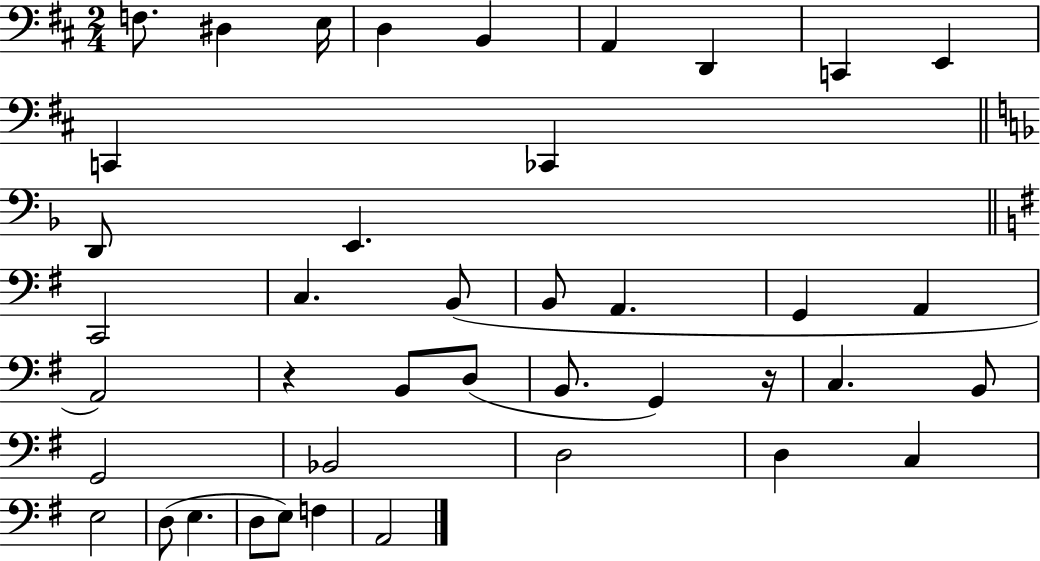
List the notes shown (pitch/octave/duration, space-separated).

F3/e. D#3/q E3/s D3/q B2/q A2/q D2/q C2/q E2/q C2/q Cb2/q D2/e E2/q. C2/h C3/q. B2/e B2/e A2/q. G2/q A2/q A2/h R/q B2/e D3/e B2/e. G2/q R/s C3/q. B2/e G2/h Bb2/h D3/h D3/q C3/q E3/h D3/e E3/q. D3/e E3/e F3/q A2/h